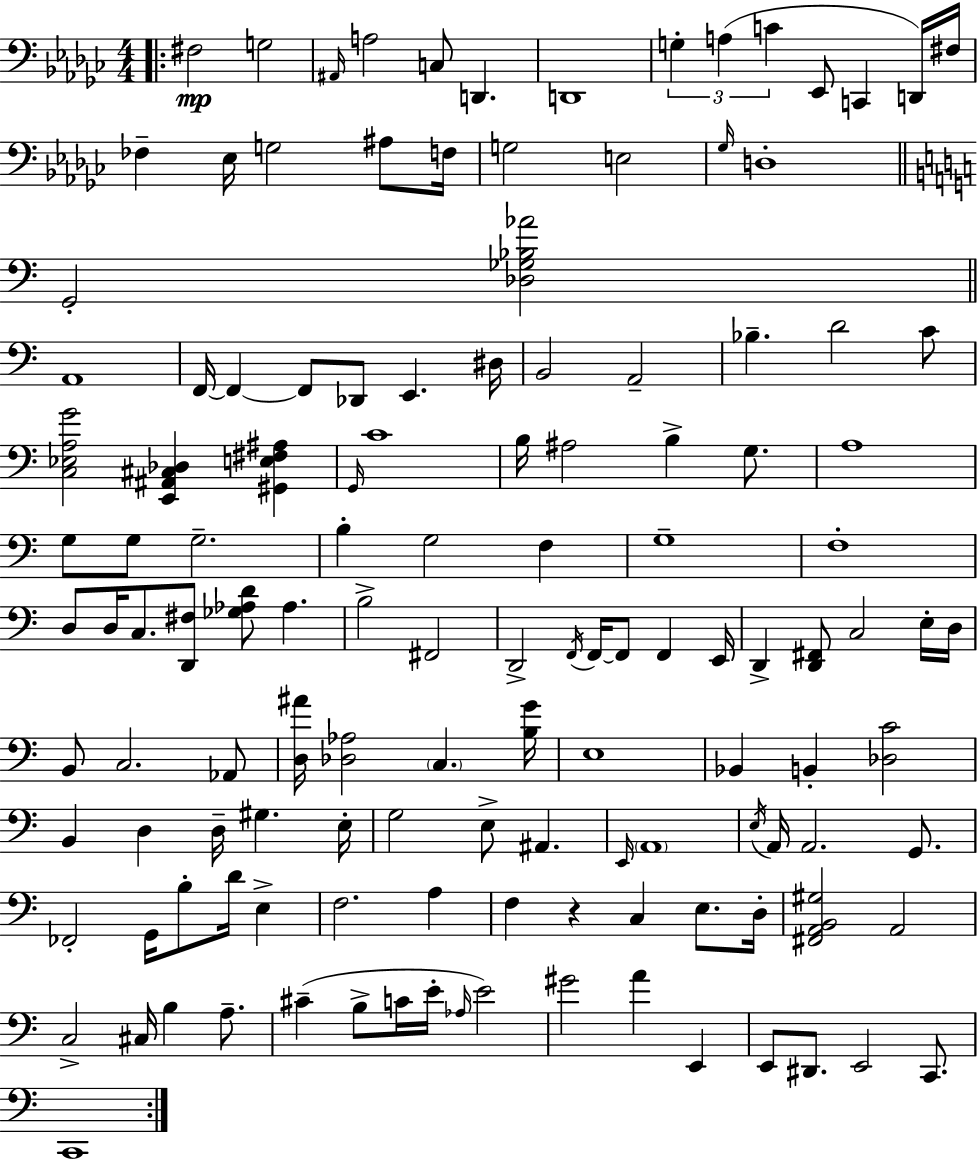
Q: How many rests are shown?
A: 1